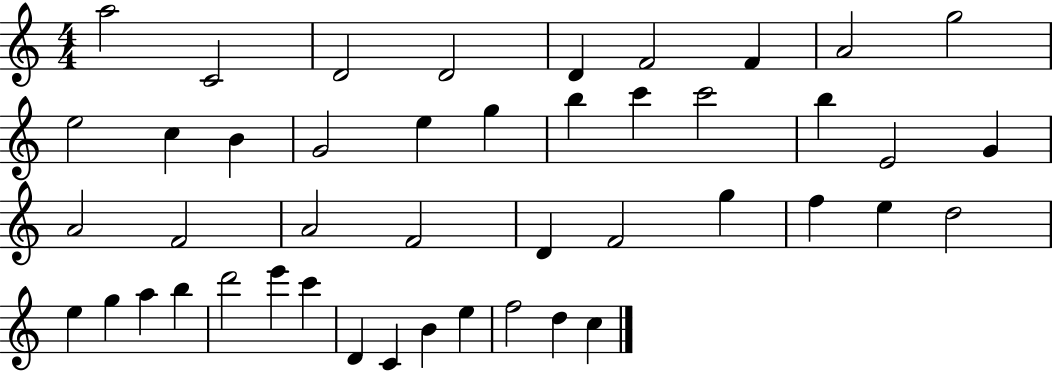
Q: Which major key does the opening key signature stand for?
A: C major